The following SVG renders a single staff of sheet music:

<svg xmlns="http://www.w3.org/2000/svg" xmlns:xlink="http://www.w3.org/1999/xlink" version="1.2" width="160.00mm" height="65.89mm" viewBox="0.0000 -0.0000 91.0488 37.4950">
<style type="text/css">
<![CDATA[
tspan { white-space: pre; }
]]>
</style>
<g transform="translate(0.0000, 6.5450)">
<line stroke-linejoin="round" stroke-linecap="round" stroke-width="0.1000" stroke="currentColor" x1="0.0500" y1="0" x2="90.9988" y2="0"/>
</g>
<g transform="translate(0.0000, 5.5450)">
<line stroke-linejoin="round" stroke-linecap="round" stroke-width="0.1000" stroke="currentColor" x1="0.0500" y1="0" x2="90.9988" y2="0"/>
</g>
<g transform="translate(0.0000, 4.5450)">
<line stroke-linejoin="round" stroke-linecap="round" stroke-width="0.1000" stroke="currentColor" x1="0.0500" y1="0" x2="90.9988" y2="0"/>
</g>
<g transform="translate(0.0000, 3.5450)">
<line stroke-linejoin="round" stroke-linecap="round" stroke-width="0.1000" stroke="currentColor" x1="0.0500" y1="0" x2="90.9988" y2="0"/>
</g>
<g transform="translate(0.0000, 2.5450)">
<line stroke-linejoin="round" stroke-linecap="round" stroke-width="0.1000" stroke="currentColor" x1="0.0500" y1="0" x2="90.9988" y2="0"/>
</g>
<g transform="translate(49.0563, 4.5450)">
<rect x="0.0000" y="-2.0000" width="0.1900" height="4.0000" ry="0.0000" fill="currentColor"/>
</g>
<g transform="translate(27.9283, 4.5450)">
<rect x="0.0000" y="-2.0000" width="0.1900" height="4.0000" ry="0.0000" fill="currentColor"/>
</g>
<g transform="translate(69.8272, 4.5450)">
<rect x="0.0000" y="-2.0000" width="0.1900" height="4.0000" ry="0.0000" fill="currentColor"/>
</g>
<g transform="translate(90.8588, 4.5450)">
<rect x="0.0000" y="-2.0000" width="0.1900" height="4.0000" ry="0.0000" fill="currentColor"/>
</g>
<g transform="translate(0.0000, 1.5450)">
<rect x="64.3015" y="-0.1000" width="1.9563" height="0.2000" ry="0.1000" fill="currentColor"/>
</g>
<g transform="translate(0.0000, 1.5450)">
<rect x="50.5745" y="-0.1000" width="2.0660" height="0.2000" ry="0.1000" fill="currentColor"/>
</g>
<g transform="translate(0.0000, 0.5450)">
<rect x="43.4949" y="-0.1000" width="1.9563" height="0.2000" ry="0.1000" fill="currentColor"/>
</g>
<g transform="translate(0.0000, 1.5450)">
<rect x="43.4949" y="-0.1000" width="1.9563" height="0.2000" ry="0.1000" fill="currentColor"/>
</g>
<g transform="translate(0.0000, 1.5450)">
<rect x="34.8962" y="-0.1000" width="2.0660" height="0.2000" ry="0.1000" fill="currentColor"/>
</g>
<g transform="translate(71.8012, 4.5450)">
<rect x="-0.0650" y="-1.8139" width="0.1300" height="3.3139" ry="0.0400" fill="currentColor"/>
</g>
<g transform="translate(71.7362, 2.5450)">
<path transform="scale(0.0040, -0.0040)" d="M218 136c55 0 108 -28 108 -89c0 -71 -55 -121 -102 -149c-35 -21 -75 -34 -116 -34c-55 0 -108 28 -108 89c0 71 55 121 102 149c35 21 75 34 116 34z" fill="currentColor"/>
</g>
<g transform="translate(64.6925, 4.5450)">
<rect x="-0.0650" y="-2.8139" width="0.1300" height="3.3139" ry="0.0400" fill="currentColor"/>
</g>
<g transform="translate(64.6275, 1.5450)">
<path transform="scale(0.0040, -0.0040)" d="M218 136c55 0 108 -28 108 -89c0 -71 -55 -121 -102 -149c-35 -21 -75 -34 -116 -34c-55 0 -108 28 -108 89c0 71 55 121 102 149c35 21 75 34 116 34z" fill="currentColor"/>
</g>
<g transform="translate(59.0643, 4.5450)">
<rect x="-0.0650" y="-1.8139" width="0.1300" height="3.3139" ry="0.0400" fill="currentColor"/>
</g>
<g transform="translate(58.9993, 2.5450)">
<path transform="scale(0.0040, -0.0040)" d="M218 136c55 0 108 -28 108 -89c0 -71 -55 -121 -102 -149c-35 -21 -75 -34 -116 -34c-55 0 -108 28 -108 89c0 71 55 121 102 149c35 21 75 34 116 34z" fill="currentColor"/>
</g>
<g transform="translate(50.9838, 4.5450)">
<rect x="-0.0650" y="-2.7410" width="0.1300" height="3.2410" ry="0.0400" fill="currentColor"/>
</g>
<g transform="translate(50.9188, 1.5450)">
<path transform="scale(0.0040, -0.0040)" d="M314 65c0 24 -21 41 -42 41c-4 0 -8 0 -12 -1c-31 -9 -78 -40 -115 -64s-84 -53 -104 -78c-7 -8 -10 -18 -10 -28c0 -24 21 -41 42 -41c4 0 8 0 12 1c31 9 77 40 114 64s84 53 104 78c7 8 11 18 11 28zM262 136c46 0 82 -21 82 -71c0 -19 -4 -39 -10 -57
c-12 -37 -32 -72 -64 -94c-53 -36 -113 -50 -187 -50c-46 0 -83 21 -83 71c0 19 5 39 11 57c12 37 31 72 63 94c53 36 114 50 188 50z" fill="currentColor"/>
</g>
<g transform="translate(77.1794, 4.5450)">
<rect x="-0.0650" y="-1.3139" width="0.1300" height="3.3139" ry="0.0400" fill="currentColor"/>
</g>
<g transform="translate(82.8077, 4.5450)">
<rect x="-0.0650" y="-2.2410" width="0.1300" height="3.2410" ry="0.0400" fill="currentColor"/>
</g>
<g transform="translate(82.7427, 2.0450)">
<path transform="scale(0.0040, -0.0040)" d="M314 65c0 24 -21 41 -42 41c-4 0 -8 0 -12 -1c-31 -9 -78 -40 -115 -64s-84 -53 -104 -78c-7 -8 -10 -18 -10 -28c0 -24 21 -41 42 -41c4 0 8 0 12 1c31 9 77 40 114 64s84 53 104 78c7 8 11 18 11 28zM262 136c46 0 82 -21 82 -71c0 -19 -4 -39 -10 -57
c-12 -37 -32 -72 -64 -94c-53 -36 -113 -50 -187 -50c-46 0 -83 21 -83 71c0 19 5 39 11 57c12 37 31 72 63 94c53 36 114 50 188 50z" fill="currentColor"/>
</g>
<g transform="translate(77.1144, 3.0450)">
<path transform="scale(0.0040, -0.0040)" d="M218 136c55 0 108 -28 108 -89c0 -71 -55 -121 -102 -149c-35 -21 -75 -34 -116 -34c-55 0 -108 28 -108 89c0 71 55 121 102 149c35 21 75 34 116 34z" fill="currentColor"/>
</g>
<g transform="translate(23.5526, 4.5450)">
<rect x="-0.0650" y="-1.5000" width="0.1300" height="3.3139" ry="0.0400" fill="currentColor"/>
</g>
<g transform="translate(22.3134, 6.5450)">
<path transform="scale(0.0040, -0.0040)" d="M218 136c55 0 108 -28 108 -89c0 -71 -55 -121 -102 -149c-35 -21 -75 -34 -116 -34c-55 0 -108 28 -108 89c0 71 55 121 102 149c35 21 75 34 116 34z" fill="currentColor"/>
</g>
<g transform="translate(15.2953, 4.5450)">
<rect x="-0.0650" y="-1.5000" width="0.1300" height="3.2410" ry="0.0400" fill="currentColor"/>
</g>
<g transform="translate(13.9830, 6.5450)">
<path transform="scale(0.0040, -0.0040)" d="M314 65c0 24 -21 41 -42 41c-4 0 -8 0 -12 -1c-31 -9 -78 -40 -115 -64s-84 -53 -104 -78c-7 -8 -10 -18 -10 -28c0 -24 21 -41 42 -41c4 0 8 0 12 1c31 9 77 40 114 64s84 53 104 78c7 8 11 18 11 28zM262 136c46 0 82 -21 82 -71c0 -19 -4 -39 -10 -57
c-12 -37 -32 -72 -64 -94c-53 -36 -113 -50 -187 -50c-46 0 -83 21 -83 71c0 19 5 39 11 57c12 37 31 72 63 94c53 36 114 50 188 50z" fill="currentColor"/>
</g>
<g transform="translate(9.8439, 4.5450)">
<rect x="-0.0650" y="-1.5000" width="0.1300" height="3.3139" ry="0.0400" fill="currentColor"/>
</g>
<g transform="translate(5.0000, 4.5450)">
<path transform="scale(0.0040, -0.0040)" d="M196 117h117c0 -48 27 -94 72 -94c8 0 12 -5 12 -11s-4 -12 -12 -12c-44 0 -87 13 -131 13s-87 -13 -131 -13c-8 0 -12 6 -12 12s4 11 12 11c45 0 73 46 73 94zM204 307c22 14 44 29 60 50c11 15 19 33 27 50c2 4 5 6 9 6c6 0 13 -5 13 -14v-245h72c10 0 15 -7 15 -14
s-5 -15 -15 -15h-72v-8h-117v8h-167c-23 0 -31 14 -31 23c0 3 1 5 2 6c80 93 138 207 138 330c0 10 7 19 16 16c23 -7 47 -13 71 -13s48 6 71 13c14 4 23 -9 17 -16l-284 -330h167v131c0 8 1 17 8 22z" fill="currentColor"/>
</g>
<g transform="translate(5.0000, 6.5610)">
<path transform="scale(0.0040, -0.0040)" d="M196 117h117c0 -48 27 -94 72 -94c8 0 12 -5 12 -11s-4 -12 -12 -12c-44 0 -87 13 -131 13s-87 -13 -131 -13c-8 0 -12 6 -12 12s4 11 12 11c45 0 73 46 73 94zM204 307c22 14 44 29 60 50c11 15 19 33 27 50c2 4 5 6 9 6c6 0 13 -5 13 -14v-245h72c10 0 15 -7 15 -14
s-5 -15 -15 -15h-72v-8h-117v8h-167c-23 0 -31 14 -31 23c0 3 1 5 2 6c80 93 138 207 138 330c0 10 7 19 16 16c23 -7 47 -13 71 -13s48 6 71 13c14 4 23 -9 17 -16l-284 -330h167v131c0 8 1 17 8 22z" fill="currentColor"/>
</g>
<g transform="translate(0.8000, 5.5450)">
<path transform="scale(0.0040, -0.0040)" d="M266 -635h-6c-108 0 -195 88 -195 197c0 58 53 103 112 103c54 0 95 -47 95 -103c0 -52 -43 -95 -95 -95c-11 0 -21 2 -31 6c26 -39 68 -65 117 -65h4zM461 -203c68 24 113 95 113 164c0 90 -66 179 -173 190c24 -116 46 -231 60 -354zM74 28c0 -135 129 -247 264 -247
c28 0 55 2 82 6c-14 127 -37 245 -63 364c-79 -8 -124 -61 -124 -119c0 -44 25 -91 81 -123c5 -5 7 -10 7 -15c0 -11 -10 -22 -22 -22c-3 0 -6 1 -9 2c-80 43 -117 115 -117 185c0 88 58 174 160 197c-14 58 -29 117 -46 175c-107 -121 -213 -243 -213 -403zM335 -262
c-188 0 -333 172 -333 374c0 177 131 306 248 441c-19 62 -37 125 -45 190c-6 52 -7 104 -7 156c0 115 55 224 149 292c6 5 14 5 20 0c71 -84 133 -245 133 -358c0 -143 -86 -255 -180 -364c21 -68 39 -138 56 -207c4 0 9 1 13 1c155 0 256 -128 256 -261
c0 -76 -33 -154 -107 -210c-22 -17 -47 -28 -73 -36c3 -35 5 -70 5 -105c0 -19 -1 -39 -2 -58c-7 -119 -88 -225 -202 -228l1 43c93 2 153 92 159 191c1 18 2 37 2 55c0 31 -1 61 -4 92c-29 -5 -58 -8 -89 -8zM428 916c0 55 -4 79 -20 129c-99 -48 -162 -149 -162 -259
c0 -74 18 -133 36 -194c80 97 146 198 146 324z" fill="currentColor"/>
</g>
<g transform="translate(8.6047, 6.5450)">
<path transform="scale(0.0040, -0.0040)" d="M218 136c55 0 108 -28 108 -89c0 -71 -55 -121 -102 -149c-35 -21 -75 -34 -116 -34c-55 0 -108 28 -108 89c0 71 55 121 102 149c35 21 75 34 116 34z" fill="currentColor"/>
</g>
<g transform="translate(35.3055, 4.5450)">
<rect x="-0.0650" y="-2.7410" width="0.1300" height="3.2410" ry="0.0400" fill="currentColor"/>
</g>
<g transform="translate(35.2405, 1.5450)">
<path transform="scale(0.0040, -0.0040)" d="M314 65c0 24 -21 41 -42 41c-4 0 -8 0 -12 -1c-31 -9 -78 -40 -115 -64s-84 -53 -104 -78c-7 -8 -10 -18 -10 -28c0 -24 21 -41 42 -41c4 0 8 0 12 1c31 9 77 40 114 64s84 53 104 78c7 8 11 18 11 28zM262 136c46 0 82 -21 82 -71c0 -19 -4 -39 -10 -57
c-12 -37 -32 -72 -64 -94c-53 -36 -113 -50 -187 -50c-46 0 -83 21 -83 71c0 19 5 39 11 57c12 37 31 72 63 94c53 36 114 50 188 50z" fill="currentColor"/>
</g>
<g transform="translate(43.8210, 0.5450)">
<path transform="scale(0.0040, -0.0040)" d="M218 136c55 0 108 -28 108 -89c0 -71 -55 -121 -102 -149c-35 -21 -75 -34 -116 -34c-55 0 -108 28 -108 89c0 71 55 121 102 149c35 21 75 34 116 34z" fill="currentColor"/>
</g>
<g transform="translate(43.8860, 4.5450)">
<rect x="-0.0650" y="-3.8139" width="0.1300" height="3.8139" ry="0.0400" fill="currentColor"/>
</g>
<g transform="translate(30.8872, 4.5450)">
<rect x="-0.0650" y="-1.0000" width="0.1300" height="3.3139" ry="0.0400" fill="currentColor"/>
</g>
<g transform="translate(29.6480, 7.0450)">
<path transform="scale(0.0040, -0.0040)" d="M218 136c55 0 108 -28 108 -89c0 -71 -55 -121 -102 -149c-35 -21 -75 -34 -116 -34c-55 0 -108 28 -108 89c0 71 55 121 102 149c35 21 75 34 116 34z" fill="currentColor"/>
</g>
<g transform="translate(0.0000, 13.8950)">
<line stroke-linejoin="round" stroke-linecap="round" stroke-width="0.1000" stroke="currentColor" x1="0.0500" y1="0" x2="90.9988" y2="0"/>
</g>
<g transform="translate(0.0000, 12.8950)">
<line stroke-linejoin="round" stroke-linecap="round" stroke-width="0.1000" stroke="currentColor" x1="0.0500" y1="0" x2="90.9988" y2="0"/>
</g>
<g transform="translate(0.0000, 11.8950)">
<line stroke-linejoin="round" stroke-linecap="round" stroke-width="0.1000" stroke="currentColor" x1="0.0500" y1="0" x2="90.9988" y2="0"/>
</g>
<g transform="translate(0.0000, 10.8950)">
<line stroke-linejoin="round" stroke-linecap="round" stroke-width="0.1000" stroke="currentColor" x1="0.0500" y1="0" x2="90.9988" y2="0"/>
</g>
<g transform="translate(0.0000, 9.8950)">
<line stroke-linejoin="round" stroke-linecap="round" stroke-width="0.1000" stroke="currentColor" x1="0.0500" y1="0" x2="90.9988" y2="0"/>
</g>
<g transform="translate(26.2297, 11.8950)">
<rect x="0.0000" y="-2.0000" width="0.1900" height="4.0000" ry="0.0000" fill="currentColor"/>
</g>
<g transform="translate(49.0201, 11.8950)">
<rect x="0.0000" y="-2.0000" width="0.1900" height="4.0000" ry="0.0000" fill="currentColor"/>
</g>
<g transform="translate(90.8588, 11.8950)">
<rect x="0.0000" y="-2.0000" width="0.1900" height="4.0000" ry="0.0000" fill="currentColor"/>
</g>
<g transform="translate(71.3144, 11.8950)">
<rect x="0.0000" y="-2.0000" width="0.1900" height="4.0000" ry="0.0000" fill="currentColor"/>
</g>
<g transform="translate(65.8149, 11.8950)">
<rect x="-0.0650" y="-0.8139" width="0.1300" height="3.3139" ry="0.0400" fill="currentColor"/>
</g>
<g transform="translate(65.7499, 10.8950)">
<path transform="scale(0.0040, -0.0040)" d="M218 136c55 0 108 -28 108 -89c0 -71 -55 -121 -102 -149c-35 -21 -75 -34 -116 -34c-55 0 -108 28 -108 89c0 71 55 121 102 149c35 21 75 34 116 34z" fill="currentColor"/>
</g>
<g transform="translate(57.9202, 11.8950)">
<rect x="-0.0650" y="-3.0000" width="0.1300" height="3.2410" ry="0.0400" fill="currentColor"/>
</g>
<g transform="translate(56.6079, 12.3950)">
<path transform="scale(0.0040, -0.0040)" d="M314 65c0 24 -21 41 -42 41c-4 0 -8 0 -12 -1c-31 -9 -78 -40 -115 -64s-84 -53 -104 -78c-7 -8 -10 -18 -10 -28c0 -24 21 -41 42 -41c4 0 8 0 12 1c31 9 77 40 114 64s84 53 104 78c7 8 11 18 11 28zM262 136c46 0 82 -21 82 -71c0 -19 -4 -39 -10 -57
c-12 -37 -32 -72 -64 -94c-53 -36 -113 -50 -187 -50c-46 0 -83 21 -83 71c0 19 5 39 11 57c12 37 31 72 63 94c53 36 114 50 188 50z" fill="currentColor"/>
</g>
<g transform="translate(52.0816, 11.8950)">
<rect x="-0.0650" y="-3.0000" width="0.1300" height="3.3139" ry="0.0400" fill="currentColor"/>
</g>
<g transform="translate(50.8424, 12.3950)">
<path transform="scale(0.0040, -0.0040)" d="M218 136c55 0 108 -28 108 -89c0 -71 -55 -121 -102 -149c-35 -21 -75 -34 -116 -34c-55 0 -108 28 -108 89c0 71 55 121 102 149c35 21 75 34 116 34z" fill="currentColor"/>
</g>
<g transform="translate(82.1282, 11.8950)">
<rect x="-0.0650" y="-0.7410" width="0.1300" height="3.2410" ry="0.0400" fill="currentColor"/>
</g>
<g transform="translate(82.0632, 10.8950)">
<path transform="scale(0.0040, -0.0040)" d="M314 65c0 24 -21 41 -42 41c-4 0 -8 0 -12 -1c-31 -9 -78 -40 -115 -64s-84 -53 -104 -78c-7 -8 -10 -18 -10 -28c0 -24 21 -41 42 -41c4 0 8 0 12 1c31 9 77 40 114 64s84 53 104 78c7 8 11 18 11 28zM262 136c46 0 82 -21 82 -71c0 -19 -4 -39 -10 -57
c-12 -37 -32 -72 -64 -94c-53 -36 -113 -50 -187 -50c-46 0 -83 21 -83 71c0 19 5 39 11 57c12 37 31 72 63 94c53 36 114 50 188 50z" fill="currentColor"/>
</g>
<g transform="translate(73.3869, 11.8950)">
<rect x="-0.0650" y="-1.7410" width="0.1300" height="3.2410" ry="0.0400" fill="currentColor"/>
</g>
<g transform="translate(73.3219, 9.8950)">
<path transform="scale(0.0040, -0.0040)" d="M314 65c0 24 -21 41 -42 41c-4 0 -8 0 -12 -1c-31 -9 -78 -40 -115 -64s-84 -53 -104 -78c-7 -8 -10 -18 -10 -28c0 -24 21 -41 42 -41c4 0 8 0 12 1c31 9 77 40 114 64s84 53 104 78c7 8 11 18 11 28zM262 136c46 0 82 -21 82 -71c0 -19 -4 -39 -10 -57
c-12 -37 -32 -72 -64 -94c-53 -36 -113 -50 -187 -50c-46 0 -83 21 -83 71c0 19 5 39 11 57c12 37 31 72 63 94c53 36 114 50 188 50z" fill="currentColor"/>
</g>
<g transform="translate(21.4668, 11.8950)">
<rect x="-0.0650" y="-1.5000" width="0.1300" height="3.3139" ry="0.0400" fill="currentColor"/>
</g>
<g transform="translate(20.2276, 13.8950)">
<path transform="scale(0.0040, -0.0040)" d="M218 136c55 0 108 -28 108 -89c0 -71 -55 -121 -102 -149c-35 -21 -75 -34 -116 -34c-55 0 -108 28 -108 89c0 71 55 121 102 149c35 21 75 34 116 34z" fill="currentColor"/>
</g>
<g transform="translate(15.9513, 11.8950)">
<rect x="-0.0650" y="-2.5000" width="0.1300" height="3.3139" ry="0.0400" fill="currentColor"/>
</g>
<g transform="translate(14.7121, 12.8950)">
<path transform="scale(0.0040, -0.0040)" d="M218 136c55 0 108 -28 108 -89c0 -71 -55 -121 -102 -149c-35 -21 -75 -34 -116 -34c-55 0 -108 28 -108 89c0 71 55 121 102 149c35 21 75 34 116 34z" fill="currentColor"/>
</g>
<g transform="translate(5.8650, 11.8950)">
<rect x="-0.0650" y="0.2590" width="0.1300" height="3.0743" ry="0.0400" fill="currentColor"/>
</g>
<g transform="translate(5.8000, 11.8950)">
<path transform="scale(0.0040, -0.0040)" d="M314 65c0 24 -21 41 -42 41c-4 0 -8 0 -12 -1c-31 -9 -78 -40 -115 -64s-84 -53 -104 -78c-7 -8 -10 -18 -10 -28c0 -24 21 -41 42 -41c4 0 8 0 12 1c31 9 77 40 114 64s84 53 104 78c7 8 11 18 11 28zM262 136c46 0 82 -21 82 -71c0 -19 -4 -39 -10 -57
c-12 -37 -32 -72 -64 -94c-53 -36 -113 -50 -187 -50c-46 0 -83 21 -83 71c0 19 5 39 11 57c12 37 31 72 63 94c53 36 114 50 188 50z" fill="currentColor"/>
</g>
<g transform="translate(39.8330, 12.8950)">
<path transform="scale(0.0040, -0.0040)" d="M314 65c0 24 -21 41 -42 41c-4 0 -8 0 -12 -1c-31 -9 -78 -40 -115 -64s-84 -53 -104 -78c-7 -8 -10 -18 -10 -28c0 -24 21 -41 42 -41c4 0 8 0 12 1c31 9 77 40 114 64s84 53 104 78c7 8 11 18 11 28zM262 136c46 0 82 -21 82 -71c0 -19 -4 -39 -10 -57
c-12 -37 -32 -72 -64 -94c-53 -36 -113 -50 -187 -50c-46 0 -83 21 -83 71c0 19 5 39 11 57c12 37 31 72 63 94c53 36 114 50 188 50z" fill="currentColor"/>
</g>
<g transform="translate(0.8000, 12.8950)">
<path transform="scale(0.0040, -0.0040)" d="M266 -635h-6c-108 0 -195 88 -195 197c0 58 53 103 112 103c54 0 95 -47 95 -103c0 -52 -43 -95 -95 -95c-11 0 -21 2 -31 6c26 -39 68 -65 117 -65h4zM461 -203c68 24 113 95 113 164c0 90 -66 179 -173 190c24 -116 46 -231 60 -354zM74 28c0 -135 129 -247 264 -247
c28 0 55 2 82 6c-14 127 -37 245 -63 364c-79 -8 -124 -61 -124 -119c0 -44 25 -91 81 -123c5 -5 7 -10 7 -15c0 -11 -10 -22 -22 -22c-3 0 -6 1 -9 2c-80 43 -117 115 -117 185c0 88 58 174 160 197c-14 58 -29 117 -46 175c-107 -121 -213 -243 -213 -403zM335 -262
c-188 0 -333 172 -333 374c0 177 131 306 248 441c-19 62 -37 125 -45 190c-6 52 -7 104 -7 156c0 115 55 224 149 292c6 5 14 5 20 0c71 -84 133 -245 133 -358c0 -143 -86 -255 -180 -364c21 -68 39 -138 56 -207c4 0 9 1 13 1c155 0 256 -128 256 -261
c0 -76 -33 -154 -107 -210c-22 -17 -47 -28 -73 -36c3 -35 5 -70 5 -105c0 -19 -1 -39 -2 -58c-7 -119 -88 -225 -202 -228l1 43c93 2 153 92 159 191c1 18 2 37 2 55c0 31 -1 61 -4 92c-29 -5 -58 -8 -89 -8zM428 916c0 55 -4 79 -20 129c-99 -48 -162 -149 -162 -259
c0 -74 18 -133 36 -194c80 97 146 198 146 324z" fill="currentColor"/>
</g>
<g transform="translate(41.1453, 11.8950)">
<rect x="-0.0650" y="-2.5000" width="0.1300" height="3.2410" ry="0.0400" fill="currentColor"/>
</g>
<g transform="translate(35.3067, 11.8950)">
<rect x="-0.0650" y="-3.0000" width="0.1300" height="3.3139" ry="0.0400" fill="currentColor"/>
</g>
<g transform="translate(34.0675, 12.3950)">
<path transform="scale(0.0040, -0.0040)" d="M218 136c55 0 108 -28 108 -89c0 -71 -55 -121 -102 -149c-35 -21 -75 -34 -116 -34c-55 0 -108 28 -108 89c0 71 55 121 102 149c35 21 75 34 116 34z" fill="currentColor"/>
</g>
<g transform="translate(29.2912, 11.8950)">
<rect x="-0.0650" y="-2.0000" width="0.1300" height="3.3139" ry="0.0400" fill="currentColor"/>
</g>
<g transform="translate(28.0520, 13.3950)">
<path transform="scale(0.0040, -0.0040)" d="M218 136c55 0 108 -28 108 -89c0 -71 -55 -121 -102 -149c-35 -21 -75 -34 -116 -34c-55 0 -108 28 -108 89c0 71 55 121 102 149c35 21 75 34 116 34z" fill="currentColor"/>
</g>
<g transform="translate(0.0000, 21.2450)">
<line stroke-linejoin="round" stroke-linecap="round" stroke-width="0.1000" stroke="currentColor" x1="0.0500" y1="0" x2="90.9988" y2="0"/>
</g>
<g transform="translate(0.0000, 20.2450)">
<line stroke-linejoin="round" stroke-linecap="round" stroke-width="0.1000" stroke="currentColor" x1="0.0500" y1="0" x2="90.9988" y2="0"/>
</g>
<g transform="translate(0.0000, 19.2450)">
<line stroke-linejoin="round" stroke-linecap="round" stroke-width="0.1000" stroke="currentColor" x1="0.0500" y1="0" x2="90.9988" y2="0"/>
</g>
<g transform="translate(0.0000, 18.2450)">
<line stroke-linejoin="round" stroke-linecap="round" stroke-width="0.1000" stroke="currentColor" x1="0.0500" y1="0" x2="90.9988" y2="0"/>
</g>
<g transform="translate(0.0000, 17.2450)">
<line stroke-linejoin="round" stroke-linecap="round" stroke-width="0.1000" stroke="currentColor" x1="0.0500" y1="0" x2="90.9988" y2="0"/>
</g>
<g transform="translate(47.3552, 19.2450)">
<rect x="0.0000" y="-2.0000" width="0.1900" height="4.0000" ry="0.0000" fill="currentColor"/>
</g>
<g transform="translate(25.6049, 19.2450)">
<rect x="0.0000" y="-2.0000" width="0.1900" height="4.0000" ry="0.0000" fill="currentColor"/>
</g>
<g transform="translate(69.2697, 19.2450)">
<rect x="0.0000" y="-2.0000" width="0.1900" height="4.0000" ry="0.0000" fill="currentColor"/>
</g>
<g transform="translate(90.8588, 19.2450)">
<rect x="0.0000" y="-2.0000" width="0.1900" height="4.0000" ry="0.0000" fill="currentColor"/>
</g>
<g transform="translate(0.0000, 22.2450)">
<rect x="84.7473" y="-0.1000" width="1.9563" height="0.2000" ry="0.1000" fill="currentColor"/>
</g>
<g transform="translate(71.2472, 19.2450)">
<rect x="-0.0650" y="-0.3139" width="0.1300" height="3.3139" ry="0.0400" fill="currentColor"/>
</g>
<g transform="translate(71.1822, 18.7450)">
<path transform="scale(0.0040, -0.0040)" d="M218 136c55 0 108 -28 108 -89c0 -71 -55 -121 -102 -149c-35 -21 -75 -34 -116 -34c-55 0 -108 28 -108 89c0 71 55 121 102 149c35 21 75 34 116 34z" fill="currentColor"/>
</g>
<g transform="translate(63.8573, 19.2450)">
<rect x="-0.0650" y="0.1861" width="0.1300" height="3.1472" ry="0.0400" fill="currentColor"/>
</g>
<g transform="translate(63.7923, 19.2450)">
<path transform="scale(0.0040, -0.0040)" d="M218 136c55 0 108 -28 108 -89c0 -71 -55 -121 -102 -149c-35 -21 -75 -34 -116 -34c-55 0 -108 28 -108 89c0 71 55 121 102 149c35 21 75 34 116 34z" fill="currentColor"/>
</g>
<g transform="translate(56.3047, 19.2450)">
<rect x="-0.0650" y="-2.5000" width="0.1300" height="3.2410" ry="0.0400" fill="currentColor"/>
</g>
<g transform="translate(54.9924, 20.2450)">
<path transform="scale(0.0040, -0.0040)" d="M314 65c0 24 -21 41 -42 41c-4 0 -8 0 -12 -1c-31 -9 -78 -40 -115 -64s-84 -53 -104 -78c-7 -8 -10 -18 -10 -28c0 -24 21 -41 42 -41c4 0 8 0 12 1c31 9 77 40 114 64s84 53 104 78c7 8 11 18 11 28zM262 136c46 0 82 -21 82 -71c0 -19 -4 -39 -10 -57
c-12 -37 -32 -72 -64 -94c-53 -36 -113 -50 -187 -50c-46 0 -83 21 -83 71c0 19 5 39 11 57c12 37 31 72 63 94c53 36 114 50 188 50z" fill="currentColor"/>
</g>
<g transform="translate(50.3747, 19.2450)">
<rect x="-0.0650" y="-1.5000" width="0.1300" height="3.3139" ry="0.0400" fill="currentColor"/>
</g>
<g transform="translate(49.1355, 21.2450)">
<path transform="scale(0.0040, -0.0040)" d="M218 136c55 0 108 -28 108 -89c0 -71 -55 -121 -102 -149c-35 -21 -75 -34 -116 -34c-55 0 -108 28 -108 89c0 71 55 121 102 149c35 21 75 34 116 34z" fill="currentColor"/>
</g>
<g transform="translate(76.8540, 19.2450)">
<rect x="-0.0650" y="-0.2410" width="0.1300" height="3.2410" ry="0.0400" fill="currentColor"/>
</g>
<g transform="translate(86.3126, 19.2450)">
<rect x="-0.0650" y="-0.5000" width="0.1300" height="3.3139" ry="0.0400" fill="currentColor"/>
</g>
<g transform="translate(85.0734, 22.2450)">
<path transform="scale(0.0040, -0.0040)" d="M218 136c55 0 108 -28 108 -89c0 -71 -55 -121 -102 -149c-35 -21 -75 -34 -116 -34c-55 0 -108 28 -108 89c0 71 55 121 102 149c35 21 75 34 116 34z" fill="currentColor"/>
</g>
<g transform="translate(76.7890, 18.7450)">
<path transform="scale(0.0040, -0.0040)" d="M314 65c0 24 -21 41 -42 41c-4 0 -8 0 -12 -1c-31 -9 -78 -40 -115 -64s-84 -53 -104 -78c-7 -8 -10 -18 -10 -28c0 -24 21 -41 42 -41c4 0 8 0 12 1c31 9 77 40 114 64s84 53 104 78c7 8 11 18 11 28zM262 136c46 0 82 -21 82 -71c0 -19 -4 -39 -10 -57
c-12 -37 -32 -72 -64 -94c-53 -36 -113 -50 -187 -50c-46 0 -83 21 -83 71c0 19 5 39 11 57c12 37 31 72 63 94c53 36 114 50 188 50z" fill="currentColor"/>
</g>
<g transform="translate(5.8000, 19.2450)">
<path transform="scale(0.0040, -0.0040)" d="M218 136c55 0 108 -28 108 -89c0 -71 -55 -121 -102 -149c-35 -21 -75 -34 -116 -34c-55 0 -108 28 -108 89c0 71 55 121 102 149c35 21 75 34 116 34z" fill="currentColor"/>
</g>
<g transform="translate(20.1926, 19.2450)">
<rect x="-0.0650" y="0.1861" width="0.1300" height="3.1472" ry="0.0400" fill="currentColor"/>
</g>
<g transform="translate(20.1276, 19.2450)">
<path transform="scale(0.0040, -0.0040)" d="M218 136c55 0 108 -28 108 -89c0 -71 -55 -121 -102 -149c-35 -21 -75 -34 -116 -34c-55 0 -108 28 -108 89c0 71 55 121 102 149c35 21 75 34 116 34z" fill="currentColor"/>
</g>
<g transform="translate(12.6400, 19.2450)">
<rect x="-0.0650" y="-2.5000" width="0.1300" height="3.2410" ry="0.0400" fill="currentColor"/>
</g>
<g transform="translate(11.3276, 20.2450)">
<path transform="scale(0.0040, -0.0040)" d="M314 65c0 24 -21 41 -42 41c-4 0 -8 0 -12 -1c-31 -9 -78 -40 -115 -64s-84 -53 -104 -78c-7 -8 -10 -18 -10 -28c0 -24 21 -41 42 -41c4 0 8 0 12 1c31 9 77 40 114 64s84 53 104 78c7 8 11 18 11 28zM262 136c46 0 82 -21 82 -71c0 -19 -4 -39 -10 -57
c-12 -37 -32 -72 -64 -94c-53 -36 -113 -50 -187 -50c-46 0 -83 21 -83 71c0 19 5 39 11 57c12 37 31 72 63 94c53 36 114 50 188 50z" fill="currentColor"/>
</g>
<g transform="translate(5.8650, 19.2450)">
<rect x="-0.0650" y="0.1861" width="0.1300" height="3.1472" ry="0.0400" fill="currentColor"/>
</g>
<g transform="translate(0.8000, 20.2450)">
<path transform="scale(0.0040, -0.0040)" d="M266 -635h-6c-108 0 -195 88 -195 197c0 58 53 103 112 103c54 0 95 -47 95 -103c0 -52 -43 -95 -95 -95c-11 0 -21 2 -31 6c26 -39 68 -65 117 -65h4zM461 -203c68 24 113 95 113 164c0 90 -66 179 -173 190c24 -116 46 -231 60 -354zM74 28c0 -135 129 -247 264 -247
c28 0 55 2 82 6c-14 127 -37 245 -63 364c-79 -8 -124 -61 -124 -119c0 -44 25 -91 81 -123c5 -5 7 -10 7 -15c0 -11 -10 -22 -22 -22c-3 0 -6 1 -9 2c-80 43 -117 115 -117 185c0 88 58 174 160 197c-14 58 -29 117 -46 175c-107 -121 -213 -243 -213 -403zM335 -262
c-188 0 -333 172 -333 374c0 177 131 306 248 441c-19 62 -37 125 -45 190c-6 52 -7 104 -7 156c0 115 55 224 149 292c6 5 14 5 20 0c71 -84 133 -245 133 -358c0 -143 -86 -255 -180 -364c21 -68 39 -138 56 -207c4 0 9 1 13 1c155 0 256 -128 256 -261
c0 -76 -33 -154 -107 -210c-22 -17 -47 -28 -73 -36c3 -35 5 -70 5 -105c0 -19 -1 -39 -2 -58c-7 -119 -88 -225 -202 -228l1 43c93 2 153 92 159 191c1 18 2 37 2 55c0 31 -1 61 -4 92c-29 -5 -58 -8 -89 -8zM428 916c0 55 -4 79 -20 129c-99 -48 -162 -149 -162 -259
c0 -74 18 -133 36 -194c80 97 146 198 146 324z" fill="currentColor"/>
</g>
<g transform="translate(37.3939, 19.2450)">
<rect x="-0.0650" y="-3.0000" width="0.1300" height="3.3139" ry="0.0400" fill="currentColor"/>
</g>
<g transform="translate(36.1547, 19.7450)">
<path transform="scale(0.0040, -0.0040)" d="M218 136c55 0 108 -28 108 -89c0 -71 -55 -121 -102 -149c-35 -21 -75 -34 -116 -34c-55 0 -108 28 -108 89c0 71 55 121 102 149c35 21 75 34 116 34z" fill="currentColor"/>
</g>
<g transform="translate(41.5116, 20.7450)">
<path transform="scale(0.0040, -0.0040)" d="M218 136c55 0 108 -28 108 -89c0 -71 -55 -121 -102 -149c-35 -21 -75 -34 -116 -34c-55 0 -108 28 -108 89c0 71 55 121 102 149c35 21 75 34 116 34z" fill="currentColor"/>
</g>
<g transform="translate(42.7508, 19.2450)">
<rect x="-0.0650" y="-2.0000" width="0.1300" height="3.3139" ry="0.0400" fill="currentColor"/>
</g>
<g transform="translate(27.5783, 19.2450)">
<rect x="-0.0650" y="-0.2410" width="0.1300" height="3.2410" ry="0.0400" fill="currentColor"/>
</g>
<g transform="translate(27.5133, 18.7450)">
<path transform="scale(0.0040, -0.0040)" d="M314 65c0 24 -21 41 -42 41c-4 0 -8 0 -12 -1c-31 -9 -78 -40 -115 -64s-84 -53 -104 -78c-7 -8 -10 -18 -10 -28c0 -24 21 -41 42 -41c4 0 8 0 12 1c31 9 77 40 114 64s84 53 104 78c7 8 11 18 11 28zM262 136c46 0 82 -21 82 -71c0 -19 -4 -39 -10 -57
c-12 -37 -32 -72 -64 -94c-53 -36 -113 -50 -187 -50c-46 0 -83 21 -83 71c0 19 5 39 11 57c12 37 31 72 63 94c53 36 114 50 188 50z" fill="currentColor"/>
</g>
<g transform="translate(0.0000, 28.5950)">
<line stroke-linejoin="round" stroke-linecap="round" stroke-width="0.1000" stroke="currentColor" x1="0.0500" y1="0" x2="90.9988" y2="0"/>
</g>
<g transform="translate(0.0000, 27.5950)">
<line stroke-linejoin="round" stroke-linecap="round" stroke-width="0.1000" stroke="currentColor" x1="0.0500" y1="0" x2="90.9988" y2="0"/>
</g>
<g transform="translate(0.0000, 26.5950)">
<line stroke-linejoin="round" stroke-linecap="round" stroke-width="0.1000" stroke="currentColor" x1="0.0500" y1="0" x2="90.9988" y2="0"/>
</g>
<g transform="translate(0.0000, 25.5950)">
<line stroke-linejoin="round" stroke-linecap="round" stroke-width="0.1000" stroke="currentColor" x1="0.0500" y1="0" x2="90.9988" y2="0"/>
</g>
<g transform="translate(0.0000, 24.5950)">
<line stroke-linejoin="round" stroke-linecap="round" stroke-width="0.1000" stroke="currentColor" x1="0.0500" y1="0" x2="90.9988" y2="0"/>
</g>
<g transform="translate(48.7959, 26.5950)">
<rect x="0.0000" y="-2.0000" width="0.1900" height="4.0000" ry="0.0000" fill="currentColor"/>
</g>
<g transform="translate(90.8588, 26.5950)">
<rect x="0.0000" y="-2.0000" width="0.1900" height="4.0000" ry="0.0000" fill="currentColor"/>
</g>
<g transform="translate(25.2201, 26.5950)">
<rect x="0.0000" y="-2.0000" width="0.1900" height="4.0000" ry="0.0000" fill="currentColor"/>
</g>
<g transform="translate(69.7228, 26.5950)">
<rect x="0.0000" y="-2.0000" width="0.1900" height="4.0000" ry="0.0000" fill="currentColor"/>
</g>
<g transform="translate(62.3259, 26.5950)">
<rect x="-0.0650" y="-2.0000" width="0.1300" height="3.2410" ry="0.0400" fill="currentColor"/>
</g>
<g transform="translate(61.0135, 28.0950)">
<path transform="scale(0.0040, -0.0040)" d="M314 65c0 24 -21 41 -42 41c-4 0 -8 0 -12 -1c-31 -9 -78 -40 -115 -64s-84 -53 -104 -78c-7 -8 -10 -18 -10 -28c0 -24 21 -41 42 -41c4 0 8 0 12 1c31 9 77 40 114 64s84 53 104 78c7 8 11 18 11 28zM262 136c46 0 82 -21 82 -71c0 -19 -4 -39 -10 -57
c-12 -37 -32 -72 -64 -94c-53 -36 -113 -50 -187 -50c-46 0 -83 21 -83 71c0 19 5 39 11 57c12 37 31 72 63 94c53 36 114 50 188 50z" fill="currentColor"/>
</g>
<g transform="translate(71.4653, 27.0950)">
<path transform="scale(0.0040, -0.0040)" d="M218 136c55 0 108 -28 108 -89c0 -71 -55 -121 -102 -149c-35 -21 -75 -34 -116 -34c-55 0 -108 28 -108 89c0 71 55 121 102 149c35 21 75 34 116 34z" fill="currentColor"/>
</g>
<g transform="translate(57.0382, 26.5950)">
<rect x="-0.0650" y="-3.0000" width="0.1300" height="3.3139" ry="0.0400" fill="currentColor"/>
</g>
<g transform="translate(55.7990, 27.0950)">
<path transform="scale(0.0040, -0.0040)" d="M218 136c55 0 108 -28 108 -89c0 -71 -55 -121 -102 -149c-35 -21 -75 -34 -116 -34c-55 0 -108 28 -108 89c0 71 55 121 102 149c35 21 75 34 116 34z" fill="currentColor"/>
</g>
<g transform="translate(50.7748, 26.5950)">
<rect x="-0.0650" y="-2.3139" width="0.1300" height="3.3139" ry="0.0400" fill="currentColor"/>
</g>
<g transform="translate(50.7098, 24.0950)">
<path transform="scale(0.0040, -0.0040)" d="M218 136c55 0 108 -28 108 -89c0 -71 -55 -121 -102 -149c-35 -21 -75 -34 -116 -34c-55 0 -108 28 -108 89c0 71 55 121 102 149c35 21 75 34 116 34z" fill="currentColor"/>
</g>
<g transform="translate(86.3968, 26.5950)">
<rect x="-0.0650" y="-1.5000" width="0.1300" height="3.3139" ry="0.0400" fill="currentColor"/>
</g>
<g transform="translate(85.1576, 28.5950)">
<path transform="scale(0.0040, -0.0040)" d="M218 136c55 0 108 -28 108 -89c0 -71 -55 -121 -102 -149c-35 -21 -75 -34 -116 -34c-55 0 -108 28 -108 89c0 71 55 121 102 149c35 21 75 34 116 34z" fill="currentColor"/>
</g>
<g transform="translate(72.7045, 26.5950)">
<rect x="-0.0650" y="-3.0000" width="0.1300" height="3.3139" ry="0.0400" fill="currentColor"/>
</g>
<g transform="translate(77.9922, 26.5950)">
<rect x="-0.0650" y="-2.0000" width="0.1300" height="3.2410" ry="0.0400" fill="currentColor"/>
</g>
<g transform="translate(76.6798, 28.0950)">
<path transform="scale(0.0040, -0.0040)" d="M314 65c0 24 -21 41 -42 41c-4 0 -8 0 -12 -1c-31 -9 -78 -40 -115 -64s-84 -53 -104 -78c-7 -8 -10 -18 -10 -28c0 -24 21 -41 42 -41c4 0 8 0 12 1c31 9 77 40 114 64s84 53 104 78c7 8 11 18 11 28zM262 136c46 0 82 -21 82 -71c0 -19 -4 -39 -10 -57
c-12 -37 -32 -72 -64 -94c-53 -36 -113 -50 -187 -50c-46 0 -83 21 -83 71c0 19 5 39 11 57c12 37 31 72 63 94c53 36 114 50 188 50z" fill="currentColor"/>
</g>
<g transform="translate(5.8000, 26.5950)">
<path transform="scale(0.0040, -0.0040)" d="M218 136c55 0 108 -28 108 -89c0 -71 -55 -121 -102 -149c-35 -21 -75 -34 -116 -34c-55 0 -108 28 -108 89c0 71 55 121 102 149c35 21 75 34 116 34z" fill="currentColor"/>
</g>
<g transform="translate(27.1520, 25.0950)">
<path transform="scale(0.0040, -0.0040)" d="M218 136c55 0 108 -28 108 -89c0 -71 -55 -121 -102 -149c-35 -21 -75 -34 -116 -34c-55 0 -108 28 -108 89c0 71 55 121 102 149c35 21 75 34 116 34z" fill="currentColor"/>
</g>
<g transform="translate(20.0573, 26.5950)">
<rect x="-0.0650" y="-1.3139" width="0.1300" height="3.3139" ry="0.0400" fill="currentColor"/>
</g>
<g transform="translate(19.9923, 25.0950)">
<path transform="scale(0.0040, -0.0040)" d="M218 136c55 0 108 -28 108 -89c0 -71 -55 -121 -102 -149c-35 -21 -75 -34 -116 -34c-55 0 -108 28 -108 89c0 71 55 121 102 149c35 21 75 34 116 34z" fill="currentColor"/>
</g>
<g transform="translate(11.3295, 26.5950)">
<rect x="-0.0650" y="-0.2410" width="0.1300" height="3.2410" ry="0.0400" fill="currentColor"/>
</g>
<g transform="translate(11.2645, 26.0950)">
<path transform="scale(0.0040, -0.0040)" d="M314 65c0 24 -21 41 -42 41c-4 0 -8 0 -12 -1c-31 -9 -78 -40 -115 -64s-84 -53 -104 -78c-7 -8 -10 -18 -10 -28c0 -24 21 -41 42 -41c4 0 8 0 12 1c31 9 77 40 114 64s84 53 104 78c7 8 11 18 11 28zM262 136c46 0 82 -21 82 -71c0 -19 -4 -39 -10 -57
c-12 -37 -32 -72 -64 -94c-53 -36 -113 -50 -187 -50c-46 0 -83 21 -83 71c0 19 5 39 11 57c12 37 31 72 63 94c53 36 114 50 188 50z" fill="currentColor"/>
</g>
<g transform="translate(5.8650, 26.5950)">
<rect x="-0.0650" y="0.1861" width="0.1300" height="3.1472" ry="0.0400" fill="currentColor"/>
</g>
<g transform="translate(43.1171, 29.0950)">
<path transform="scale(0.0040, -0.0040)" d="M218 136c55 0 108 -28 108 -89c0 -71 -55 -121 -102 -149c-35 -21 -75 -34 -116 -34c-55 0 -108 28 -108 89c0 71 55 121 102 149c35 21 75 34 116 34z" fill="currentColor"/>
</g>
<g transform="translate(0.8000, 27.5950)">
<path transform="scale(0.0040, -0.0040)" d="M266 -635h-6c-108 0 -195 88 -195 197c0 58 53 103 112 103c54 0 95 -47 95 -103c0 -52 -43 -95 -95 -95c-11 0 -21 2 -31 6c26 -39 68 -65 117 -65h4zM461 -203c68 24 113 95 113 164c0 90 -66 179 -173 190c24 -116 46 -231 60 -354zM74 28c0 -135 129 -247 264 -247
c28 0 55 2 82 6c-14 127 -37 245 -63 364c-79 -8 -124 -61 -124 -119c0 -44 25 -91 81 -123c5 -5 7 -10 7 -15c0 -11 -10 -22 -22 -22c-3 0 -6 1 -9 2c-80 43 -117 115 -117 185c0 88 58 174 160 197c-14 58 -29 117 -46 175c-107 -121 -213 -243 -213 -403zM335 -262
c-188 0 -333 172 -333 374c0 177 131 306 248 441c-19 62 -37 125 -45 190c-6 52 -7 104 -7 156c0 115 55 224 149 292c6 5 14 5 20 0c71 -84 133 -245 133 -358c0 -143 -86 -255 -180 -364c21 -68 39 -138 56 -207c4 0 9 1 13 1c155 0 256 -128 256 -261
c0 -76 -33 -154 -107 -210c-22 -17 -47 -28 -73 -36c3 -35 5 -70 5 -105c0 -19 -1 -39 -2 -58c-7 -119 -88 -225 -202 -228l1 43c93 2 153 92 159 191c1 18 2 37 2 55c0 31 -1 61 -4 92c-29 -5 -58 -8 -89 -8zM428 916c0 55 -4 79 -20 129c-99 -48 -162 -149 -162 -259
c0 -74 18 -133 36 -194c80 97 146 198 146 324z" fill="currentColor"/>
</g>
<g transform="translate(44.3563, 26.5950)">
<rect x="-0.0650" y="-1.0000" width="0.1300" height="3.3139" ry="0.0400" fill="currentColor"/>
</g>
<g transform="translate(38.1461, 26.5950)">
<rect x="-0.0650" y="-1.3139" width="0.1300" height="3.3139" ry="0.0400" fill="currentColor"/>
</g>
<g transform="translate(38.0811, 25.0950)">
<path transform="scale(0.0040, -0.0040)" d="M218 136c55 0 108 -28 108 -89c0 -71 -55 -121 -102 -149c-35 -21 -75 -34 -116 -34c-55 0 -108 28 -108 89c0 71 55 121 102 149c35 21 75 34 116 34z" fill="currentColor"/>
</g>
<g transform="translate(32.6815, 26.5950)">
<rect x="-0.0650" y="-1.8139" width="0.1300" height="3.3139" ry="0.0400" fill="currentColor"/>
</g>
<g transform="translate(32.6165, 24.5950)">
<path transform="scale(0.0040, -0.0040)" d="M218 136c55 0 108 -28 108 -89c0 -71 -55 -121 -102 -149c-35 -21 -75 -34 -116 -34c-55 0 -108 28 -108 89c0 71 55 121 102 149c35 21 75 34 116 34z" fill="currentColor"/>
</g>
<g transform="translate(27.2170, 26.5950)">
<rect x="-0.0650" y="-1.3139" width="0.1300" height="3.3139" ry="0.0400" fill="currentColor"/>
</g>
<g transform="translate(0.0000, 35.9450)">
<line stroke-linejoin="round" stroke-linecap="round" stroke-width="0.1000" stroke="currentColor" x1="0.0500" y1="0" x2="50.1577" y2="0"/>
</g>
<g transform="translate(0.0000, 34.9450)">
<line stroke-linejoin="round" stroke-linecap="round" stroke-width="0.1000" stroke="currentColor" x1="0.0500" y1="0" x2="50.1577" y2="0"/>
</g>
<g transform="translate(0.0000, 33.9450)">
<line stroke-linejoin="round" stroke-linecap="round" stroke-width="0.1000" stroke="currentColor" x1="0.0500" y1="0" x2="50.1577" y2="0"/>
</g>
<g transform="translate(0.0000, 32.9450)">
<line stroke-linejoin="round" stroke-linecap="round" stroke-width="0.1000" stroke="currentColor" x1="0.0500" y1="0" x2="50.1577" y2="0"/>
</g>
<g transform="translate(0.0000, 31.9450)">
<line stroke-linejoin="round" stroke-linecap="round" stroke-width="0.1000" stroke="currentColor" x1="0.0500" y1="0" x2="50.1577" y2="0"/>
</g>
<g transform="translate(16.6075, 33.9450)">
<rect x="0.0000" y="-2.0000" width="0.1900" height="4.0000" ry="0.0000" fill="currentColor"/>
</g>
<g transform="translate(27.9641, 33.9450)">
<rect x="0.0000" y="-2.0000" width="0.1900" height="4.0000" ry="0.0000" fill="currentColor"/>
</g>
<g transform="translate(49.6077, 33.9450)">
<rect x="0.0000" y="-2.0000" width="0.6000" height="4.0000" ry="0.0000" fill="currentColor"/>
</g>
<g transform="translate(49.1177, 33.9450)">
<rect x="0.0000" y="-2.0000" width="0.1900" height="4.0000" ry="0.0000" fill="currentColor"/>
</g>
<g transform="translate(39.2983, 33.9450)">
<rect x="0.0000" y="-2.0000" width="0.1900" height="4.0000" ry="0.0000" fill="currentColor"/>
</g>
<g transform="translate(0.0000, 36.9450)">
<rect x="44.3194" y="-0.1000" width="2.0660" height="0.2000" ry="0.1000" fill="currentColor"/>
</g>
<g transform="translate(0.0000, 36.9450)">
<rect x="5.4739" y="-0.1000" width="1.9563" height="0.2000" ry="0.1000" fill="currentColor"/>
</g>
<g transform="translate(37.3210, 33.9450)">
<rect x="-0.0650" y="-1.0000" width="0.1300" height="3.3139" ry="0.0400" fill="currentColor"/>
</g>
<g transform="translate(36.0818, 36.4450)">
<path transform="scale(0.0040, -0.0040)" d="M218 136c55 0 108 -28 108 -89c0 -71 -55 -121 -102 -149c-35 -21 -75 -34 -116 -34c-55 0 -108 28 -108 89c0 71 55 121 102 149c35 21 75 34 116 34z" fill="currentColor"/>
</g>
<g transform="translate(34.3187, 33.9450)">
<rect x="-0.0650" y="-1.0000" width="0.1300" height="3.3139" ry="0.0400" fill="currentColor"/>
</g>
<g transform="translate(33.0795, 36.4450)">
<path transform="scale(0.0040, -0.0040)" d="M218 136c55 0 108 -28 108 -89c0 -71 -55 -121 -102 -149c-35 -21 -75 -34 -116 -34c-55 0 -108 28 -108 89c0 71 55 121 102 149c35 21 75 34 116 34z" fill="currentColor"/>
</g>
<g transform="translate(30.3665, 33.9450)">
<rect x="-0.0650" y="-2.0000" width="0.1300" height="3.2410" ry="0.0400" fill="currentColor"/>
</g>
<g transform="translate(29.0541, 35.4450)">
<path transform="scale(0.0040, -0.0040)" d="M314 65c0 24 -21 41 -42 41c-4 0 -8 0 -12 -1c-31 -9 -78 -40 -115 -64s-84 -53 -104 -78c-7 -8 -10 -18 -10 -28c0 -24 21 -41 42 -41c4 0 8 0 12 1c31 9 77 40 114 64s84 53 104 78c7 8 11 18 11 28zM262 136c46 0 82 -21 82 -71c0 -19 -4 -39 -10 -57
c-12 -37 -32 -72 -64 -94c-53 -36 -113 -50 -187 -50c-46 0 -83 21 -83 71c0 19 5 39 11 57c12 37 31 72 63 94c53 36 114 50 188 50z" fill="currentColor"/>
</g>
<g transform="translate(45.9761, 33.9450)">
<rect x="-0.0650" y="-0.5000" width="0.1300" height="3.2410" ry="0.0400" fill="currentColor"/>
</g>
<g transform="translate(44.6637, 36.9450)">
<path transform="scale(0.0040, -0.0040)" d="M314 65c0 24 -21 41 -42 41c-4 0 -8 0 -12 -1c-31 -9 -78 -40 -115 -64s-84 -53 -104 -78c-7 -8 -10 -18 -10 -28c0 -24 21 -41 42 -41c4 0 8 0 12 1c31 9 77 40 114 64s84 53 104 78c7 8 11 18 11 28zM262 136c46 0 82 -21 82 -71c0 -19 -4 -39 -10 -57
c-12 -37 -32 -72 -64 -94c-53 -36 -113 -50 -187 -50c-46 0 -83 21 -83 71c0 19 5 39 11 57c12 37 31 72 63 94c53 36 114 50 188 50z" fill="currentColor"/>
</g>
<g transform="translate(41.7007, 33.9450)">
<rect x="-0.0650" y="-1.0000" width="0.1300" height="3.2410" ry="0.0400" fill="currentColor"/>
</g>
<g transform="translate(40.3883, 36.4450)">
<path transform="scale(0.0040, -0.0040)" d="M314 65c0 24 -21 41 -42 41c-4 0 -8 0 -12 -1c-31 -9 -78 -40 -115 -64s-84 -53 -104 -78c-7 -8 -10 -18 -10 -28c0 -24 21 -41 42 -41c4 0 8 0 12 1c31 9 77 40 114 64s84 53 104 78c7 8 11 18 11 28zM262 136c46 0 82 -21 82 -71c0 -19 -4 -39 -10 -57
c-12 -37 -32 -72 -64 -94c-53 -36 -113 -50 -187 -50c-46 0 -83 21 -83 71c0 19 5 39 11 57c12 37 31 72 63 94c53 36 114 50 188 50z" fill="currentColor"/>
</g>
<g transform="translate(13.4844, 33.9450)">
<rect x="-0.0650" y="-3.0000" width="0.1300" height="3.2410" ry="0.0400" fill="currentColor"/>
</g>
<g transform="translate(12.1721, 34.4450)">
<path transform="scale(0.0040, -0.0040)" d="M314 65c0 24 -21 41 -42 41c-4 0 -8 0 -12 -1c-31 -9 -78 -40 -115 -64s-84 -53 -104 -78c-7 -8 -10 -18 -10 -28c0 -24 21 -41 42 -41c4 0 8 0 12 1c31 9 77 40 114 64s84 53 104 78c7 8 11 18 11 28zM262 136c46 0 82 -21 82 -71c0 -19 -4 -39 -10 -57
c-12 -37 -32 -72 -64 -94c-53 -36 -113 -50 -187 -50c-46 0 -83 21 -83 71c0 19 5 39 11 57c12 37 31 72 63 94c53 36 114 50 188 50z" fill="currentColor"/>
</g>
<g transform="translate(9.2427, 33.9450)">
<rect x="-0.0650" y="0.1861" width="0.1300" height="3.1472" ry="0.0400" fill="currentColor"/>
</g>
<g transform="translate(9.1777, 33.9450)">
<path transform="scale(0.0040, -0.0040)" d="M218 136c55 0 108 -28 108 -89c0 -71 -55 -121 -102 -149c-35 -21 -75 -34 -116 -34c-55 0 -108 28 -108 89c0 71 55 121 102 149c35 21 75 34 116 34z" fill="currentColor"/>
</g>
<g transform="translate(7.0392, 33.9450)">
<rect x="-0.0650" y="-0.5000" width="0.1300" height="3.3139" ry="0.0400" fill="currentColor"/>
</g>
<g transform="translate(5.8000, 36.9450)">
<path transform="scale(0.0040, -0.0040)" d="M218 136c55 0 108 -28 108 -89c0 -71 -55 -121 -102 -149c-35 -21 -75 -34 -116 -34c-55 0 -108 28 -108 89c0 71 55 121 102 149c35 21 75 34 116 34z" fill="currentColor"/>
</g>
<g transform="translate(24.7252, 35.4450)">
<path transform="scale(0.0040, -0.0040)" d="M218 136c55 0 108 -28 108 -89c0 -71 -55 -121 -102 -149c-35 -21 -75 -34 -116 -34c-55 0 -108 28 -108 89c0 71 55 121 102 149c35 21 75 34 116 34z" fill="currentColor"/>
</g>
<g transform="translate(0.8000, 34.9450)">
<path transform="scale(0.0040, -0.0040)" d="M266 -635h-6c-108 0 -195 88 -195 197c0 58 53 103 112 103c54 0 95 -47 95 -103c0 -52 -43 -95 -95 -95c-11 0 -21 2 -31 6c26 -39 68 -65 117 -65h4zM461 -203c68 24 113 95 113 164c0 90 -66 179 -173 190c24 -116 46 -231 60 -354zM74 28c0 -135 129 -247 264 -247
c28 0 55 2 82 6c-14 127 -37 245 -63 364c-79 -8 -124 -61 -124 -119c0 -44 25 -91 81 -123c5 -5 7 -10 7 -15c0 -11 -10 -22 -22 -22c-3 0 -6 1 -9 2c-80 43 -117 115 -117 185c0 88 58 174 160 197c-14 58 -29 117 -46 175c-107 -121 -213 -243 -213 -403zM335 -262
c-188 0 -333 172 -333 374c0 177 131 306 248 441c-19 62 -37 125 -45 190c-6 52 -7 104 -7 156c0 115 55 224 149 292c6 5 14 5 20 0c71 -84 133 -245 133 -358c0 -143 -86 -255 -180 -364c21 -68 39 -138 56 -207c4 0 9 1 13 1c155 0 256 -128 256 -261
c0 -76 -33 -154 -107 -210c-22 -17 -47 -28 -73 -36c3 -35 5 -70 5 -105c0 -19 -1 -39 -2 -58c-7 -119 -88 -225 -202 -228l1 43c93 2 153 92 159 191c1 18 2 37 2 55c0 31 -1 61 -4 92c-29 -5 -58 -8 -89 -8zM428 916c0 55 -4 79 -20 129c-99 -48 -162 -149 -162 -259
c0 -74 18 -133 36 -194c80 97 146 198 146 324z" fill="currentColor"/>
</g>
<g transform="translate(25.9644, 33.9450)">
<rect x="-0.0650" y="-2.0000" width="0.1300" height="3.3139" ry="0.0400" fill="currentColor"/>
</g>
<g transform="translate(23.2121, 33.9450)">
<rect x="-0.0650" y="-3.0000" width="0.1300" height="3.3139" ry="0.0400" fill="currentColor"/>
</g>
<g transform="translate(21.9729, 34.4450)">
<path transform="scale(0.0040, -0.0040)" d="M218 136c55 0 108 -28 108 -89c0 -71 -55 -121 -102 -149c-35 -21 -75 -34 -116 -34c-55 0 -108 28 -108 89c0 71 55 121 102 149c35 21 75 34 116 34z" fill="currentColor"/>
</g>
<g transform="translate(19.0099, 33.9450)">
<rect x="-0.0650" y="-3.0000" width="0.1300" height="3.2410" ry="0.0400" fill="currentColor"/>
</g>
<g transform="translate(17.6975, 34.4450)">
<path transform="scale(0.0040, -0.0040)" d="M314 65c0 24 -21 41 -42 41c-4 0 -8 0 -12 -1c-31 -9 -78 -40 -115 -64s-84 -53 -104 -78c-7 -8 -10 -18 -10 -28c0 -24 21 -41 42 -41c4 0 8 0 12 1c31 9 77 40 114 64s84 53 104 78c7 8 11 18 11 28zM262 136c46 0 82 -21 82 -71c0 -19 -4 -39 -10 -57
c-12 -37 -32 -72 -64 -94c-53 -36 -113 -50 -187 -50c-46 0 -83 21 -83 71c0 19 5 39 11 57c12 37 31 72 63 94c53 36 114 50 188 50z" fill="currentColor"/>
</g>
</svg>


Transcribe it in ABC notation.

X:1
T:
M:4/4
L:1/8
K:C
E2 E4 E2 | D2 a4 c'2 | a4 f2 a2 | f2 e2 g4 |
B4 G2 E2 | F2 A2 G4 | A2 A4 d2 | f4 d4 |
B2 G4 B2 | c4 A2 F2 | E2 G4 B2 | c2 c4 C2 |
B2 c4 e2 | e2 f2 e2 D2 | g2 A2 F4 | A2 F4 E2 |
C2 B2 A4 | A4 A2 F2 | F4 D2 D2 | D4 C4 |]